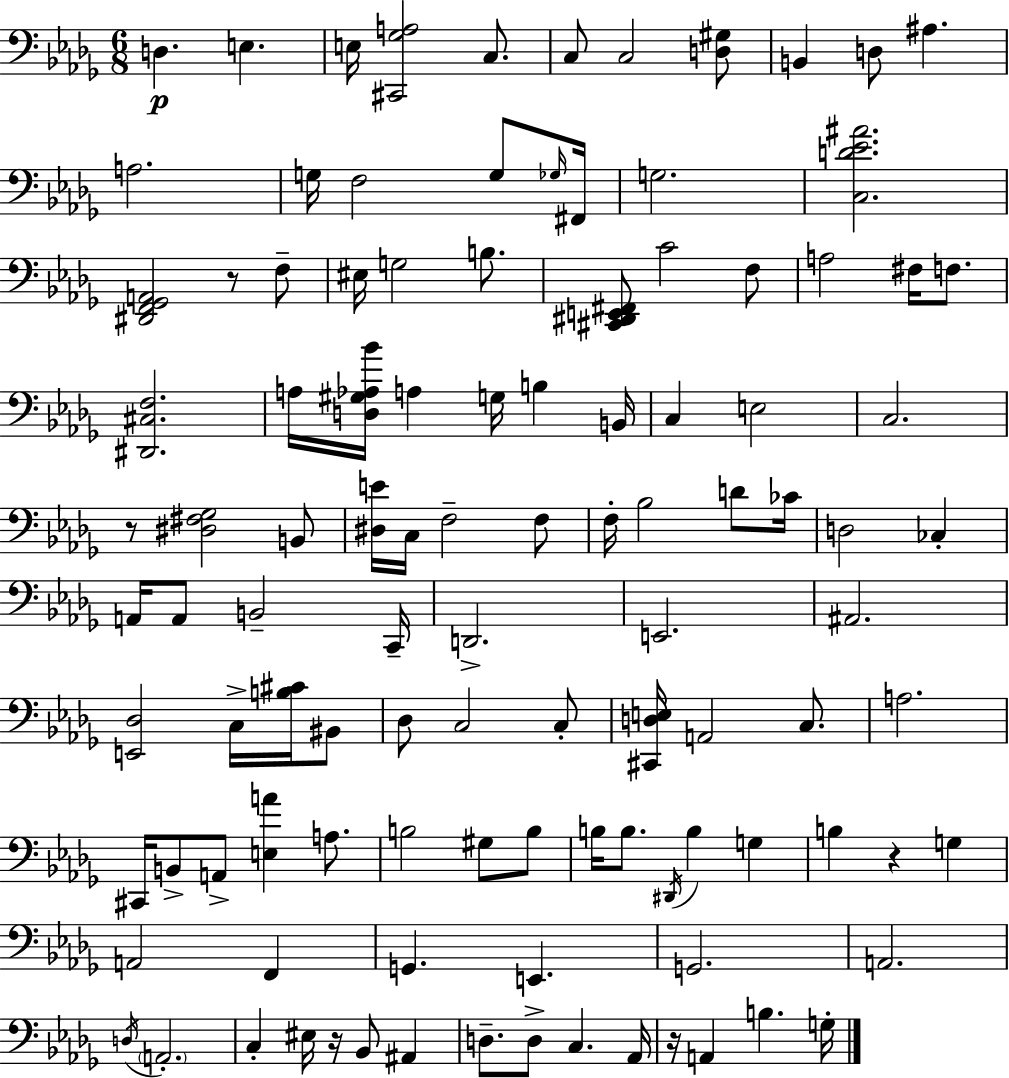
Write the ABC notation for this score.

X:1
T:
M:6/8
L:1/8
K:Bbm clef=bass
!p!=D,3 =E,3 | =E,/2 [^C,,G,=A,]4 =C,3/2 | C, C,4 [=D,^G,] | =B,,2 =D, ^A,3 |
=A,6 | =G,/2 F,4 =G, {_G,/2} ^F,,/2 | =G,6 | [C,=DE^A]6 |
[^D,,F,,G,,=A,,]4 z !tenuto!F, | ^E,/2 =G,4 =B,3/2 | [^C,,^D,,=E,,^F,,] =C4 =F, | =A,4 ^F,/2 =F,3/2 |
[^D,,^C,F,]6 | =A,/2 [=D,^G,_A,B]/2 =A,2 =G,/2 =B,2 =B,,/2 | C,2 =E,4 | C,6 |
z [^D,^F,G,]4 =B,, | [^D,=E]/2 C,/2 !tenuto!F,4 F, | .F,/2 B,4 =D _C/2 | =D,4 ._C,2 |
=A,,/2 =A,, !tenuto!=B,,4 !tenuto!C,,/2 | !accent!=D,,6 | =E,,6 | ^A,,6 |
[=E,,D,]4 !accent!C,/2 [=B,^C]/2 ^B,, | D, C,4 .C, | [^C,,=D,=E,]/2 =A,,4 =C,3/2 | =A,6 |
^C,,/2 !accent!=B,, !accent!=A,, [=E,=A]2 =A,3/2 | =B,4 ^G, =B, | =B,/2 =B,3/2 {/^D,,/2} =B,2 =G,2 | =B,2 z2 =G,2 |
=A,,4 F,,2 | =G,,3 =E,,3 | =G,,6 | =A,,6 |
{/=D,/2} .=A,,6 | .C,2 ^E,/2 z/2 B,, ^A,,2 | !tenuto!=D,3/2 !accent!=D, C,3 A,,/2 | z/2 =A,,2 =B,3 .=G,/2 |]